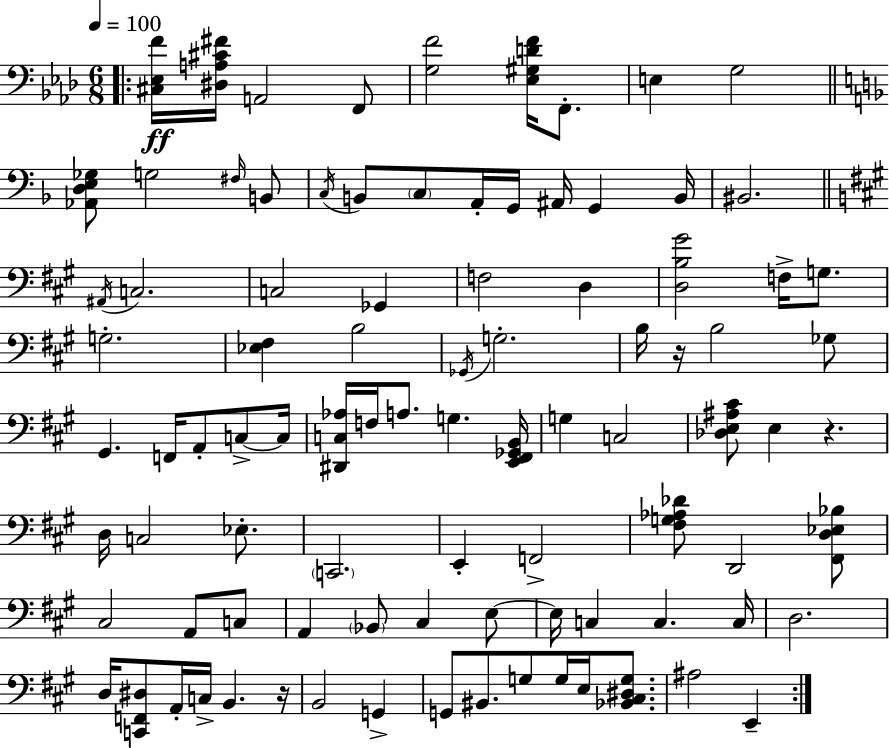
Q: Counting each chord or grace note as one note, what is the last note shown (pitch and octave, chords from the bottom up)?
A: E2